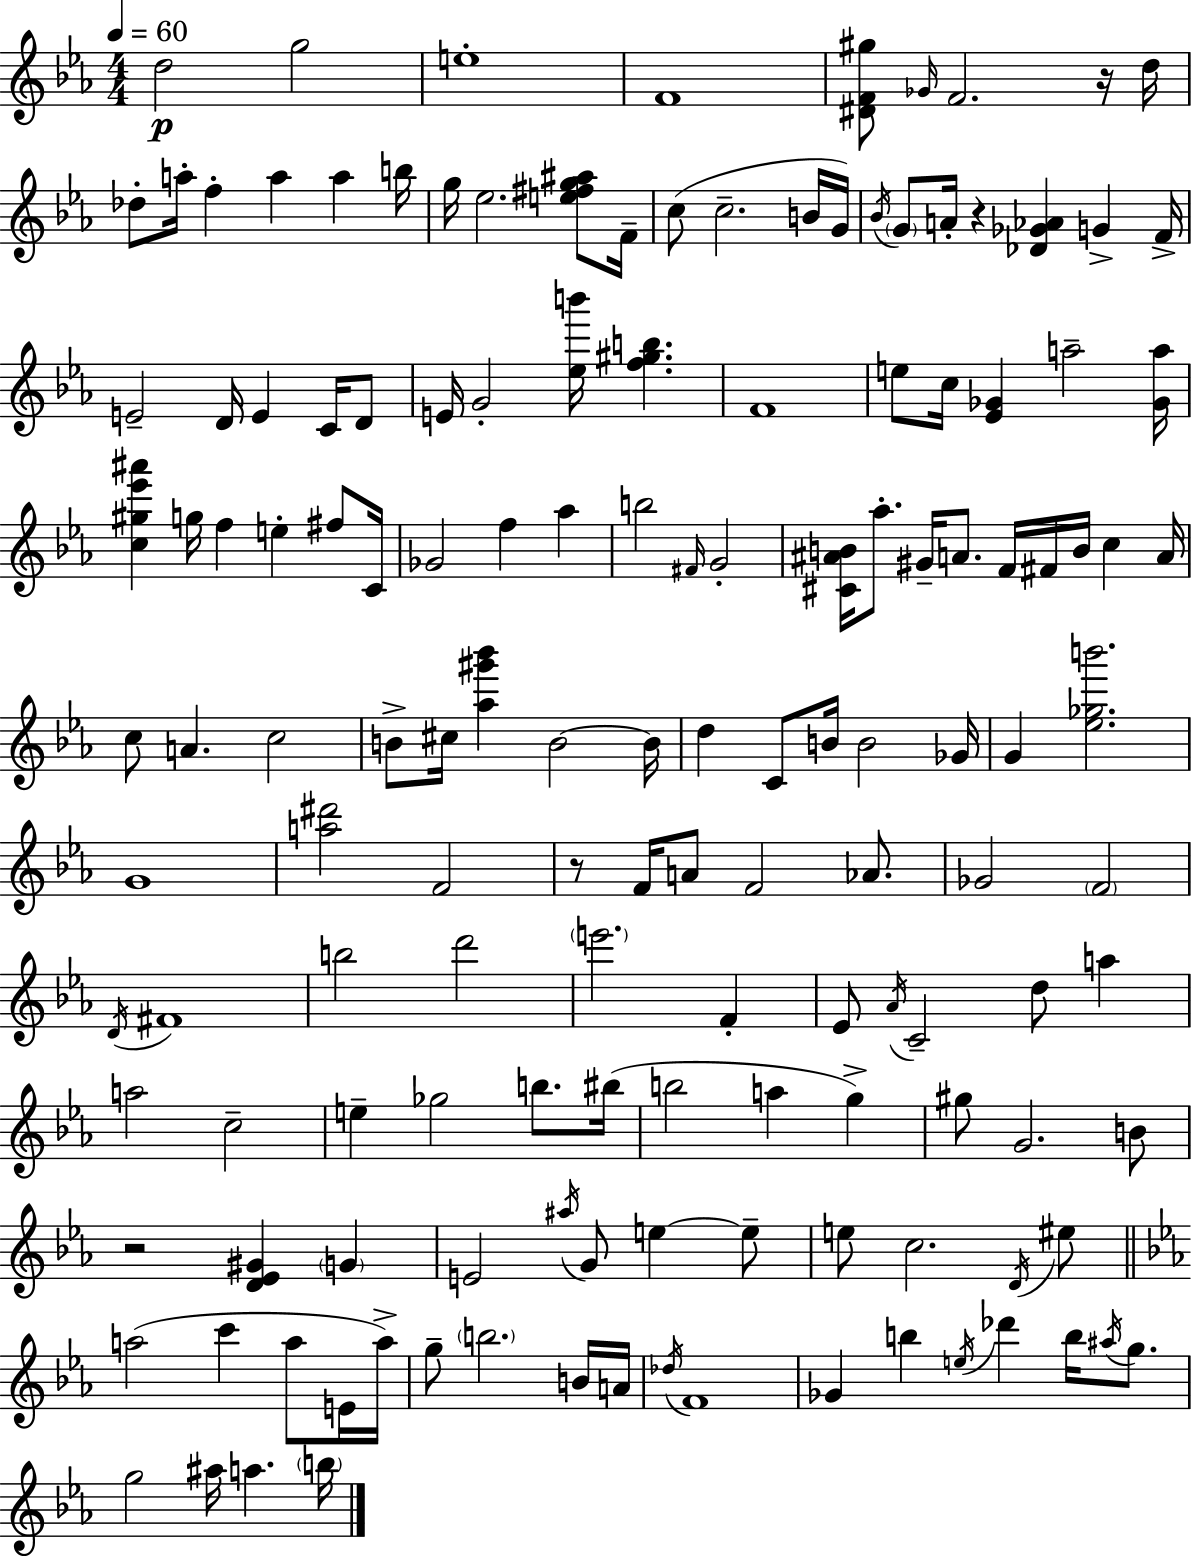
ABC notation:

X:1
T:
M:4/4
L:1/8
Q:1/4=60
K:Eb
!p!d4 g4 | .=e8 | F8 | [^DF^g] {_G/2} F6 z/2 =d/2 |
._d .=a/2 .f2 =a2 =a2 =b/2 | g/2 e6 [=e^fg^a] !tenuto!=F/2 | (c !tenuto!c6 =B/2 G/2) | {/B/2} G .=A/2 z2 [_D_G_A]2 !accent!=G2 !accent!F/2 |
!tenuto!=E4 D/2 =E2 C/2 D | =E/2 .G4 [_e=b']/2 [f^g=b]3 | F8 | =e c/2 [_E_G]2 !tenuto!=a4 [_G=a]/2 |
[c^ge'^a']2 =g/2 f2 .=e2 ^f C/2 | _G4 f2 a2 | =b4 {^F/2} .G4 | [^C^A=B]/2 ._a3/2 !tenuto!^G/2 =A3/2 F/2 ^F/2 =B/2 =c2 =A/2 |
c =A3 c4 | !accent!=B ^c/2 [a^g'_b']2 =B4- =B/2 | d2 C =B/2 =B4 _G/2 | G2 [e_g=b']6 |
G8 | [=a^d']4 F4 | z F/2 =A F4 _A3/2 | _G4 F4 |
{/D/2} ^F8 | =b4 d'4 | =e'6 .F2 | E {/A/2} !tenuto!C4 d =a2 |
=a4 !tenuto!c4 | !tenuto!=e2 _g4 =b3/2 (^b/2 | =b4 =a2 !accent!g2) | ^g =G6 =B |
z4 [DE^G]2 =G2 | =E4 {/^a/2} G =e2- !tenuto!=e | =e c6 {/D/2} ^e ||
K:Eb
(=a4 c'2 =a =E/2 !accent!=a/2) | !tenuto!g =b6 =B/2 =A/2 | {/_d/2} F8 | _G2 =b2 {/=e/2} _d'2 =b/2 {/^a/2} =g3/2 |
g4 ^a/2 =a3 =b/2 |]